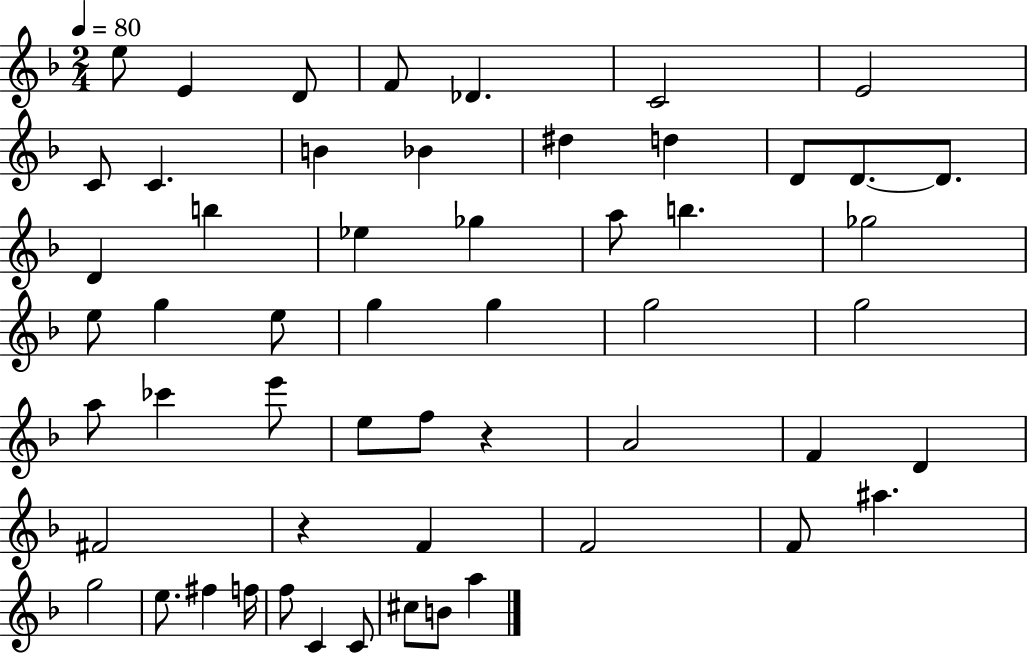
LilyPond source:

{
  \clef treble
  \numericTimeSignature
  \time 2/4
  \key f \major
  \tempo 4 = 80
  e''8 e'4 d'8 | f'8 des'4. | c'2 | e'2 | \break c'8 c'4. | b'4 bes'4 | dis''4 d''4 | d'8 d'8.~ d'8. | \break d'4 b''4 | ees''4 ges''4 | a''8 b''4. | ges''2 | \break e''8 g''4 e''8 | g''4 g''4 | g''2 | g''2 | \break a''8 ces'''4 e'''8 | e''8 f''8 r4 | a'2 | f'4 d'4 | \break fis'2 | r4 f'4 | f'2 | f'8 ais''4. | \break g''2 | e''8. fis''4 f''16 | f''8 c'4 c'8 | cis''8 b'8 a''4 | \break \bar "|."
}